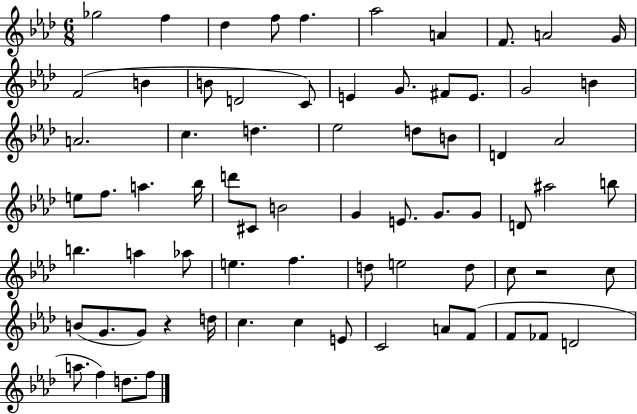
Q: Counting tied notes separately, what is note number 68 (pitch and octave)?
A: F5